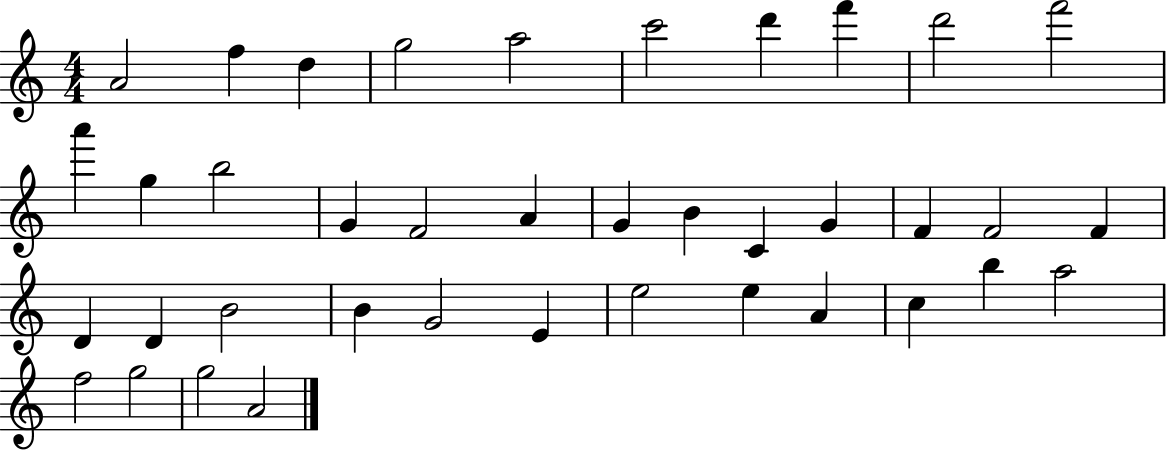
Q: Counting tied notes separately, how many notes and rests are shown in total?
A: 39